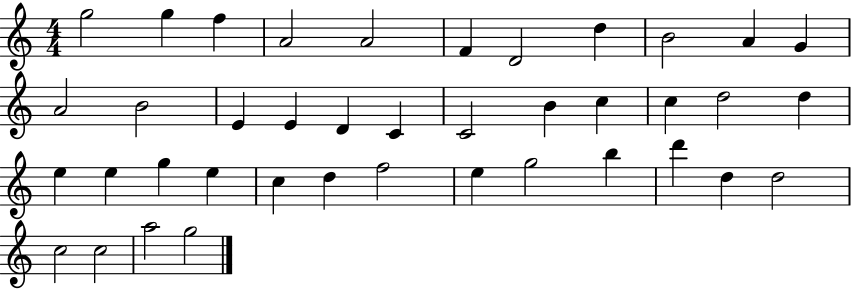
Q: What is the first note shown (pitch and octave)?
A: G5